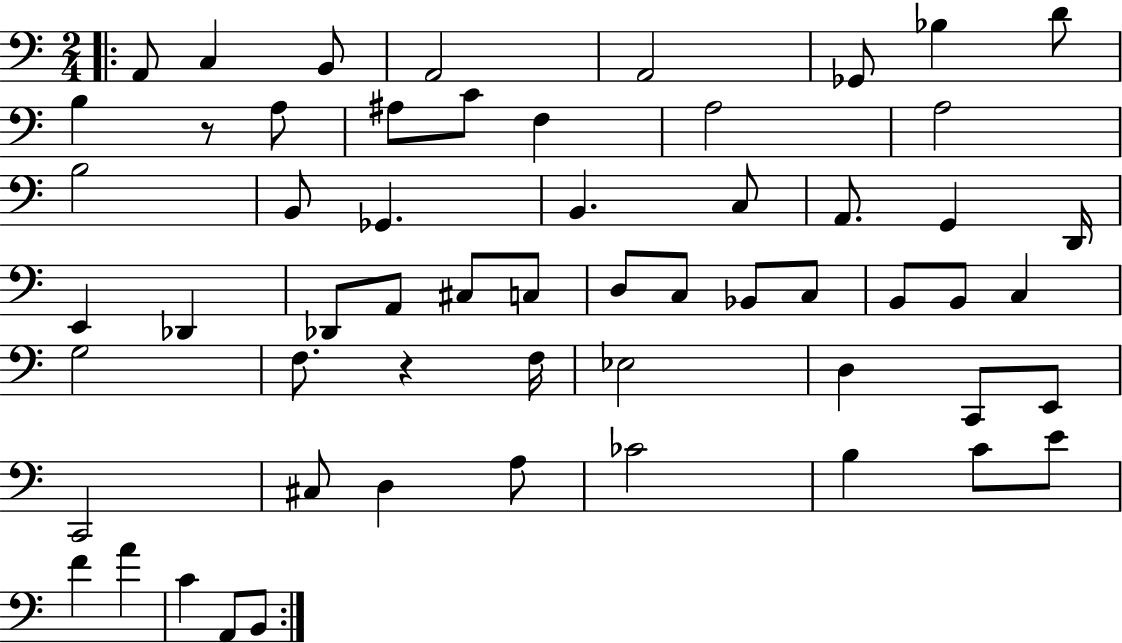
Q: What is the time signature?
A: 2/4